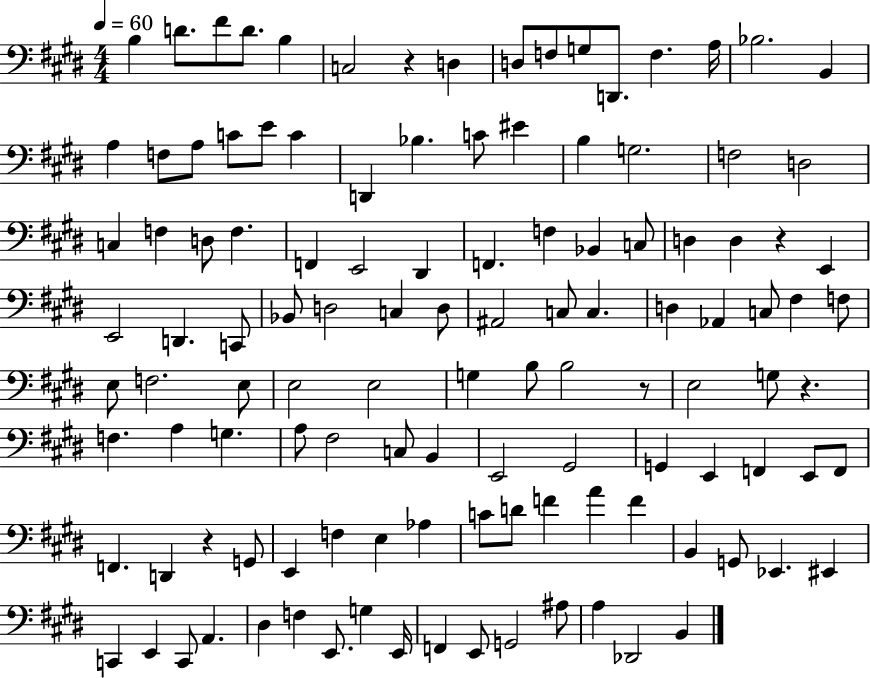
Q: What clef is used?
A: bass